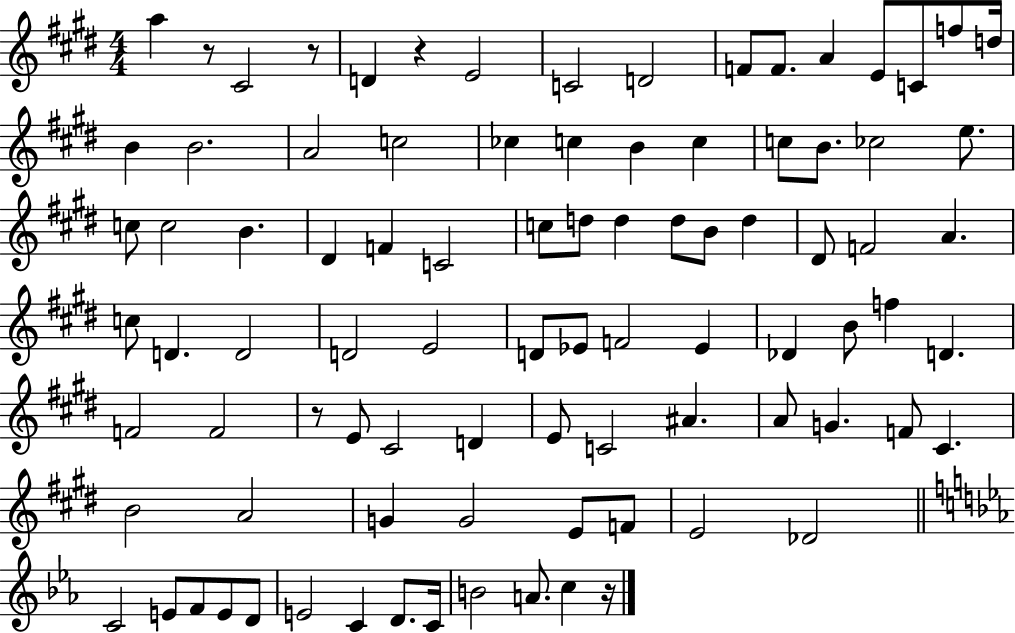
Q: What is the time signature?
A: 4/4